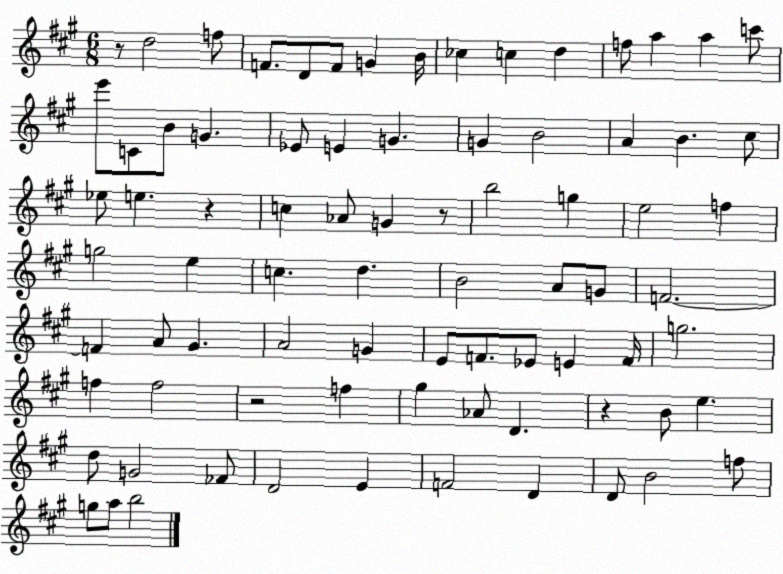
X:1
T:
M:6/8
L:1/8
K:A
z d4 =f | =F3/2 D =F =G2 B/2 | _c2 =c2 d2 | =f a2 a2 =c' |
e' =C B =G3 | _E =E2 =G3 | =G2 B4 | A2 B3 c |
_e =e3 z2 | =c2 _A =G2 z | b4 =g2 | e4 =f2 |
=g4 e2 | =c3 d3 | B4 A =G | =F6- |
=F2 A G3 | A4 =G2 | E =F3/2 _E =E2 =F/2 | =g6 |
=f2 =f4 | z4 =f2 | g2 _A D3 | z2 B e3 |
d =G4 _F | D4 E2 | =F4 D2 | D B4 =f |
=g a b4 |]